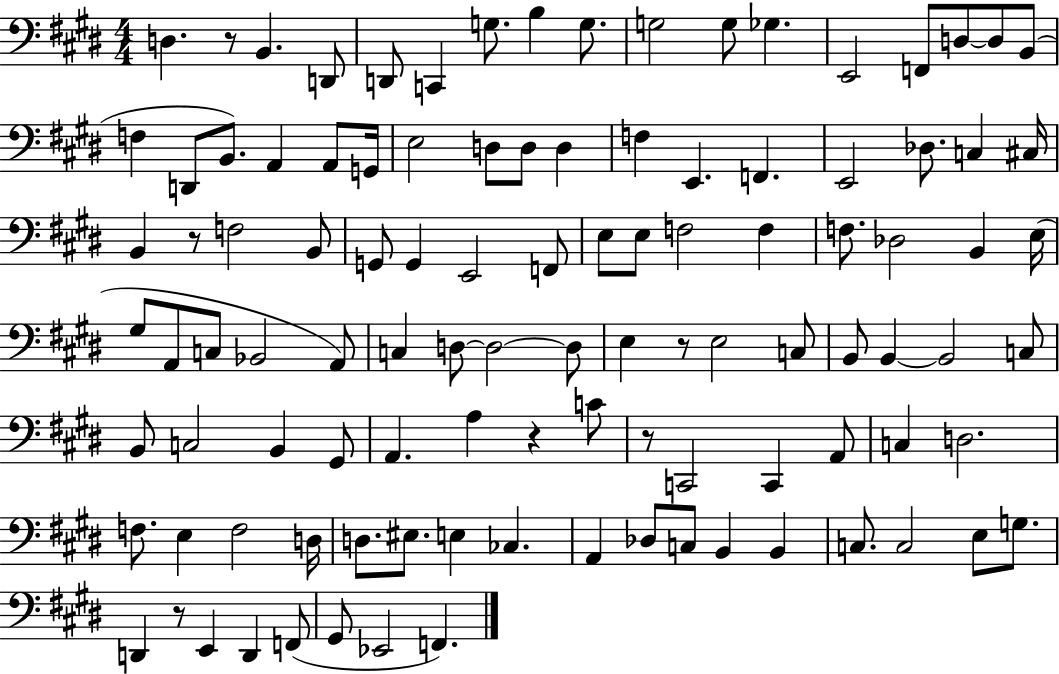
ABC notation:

X:1
T:
M:4/4
L:1/8
K:E clef=bass
=D,3 z B,,3 =D,, | =D,, =C,,2 =G,3/2 B,2 =G,3/2 | =G,4 =G, _G,3 | E,,4 =F,, =D,- =D, (B,, |
=F,2 =D,, B,,3/2) A,,2 A,, =G,,/2 | E,4 =D, =D, =D,2 | =F,2 E,,3 =F,,3 | E,,4 _D,3/2 =C,2 ^C,/2 |
B,,2 z =F,4 B,, | =G,, =G,,2 E,,4 =F,, | E, E, =F,4 =F,2 | =F,3/2 _D,4 B,,2 (E,/2 |
G, A,, =C, _B,,4 A,,) | =C,2 =D,- =D,4- =D, | E,2 z E,4 =C, | B,, B,,2- B,,4 =C, |
B,, =C,4 B,,2 G,, | A,,3 A,2 z2 =C | z =C,,4 =C,,2 A,, | =C,2 =D,6 |
=F,3/2 E,2 =F,4 =D,/2 | =D,3/2 ^E,3/2 =E,2 _C,3 | A,,2 _D, =C, B,,2 B,,2 | =C,3/2 =C,4 E, =G,3/2 |
=D,,2 z E,,2 =D,,2 (=F,, | G,, _E,,4 =F,,3) |]